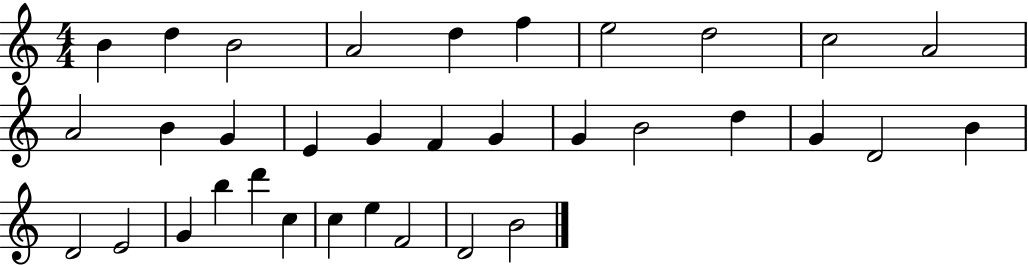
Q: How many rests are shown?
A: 0